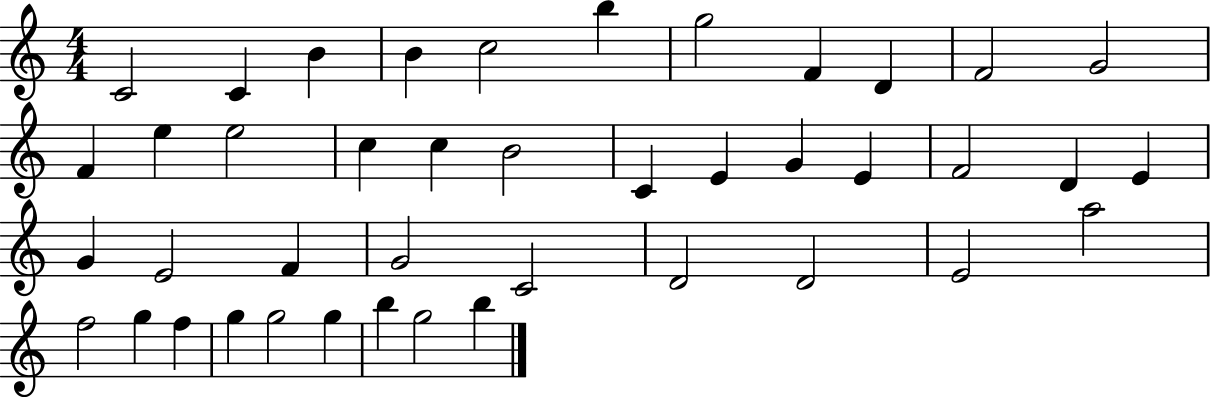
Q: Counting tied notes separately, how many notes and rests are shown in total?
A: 42